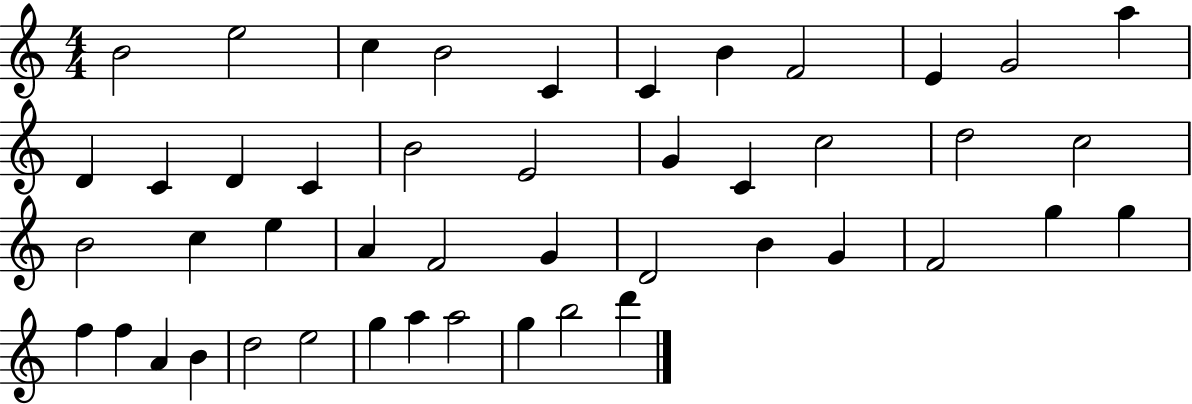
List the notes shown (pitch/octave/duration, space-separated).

B4/h E5/h C5/q B4/h C4/q C4/q B4/q F4/h E4/q G4/h A5/q D4/q C4/q D4/q C4/q B4/h E4/h G4/q C4/q C5/h D5/h C5/h B4/h C5/q E5/q A4/q F4/h G4/q D4/h B4/q G4/q F4/h G5/q G5/q F5/q F5/q A4/q B4/q D5/h E5/h G5/q A5/q A5/h G5/q B5/h D6/q